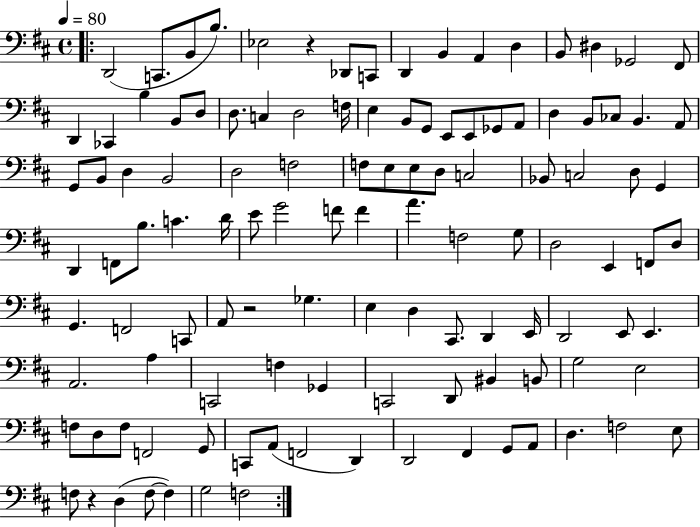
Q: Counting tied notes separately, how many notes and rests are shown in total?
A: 116